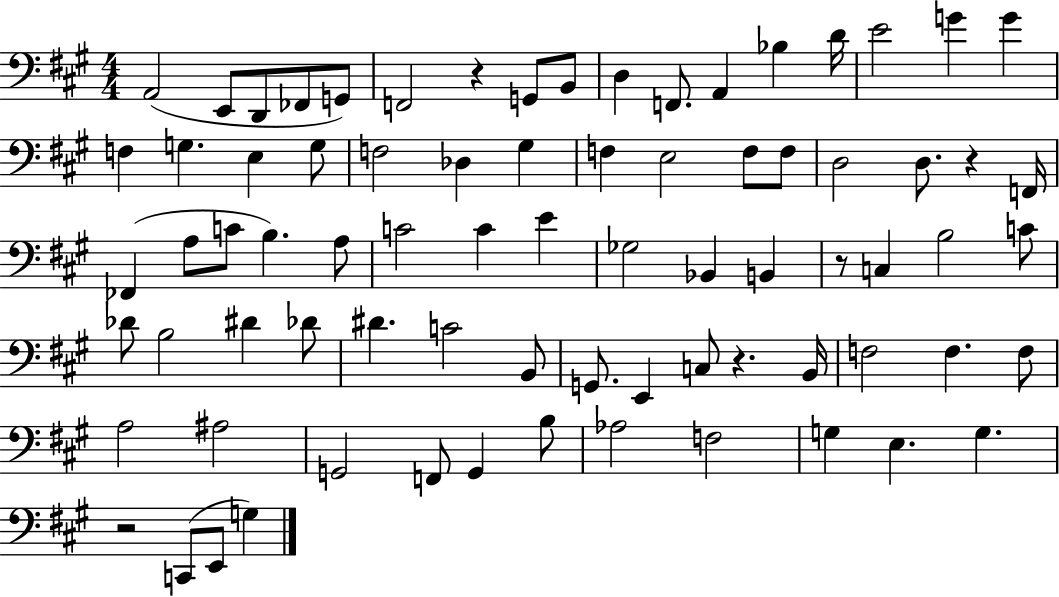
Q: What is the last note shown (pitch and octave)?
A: G3